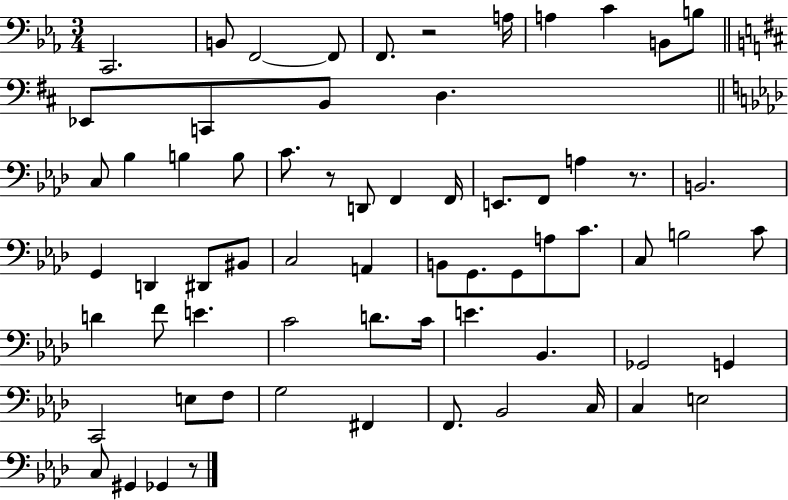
X:1
T:
M:3/4
L:1/8
K:Eb clef=bass
C,,6 | =B,, F,,4- F,, | F,,3/2 z4 =A,/2 | =A,2 C2 =B,, =B, ||
K:D clef=bass
_E,, =C,, B,, D,3 ||
K:Ab clef=bass
C, B,2 =B,2 =B, | C3/2 z =D,, F,,2 F,,/2 | =E,,3/2 F,, =A,2 z3/2 | =B,,6 |
G,,2 =D,,2 ^D,, ^B,, | C,4 =A,,2 | =B,, G,,3/2 G,, =A, C3/2 | C, =B,4 C |
=D2 F =E3 | C4 =D3/2 C/2 | =E3 B,,3 | _G,,4 =G,,2 |
C,,4 =E, F, | G,4 ^F,,2 | F,,3/2 B,,4 C,/2 | C,2 =E,4 |
C, ^G,,2 _G,,2 z |]